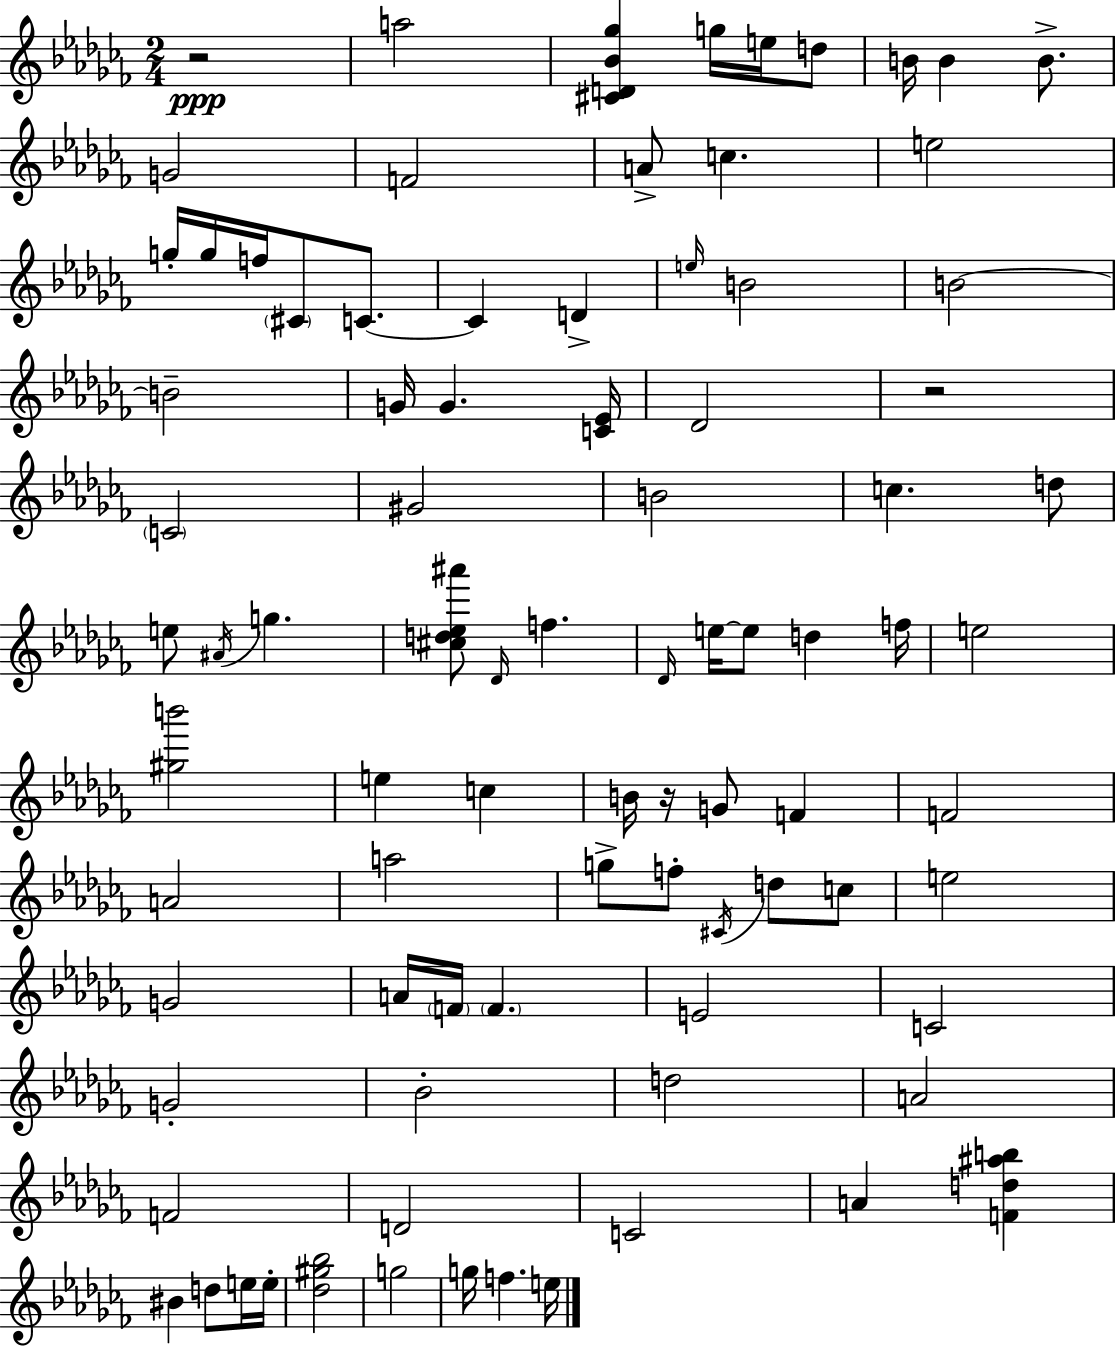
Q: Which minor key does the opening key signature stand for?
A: Ab minor